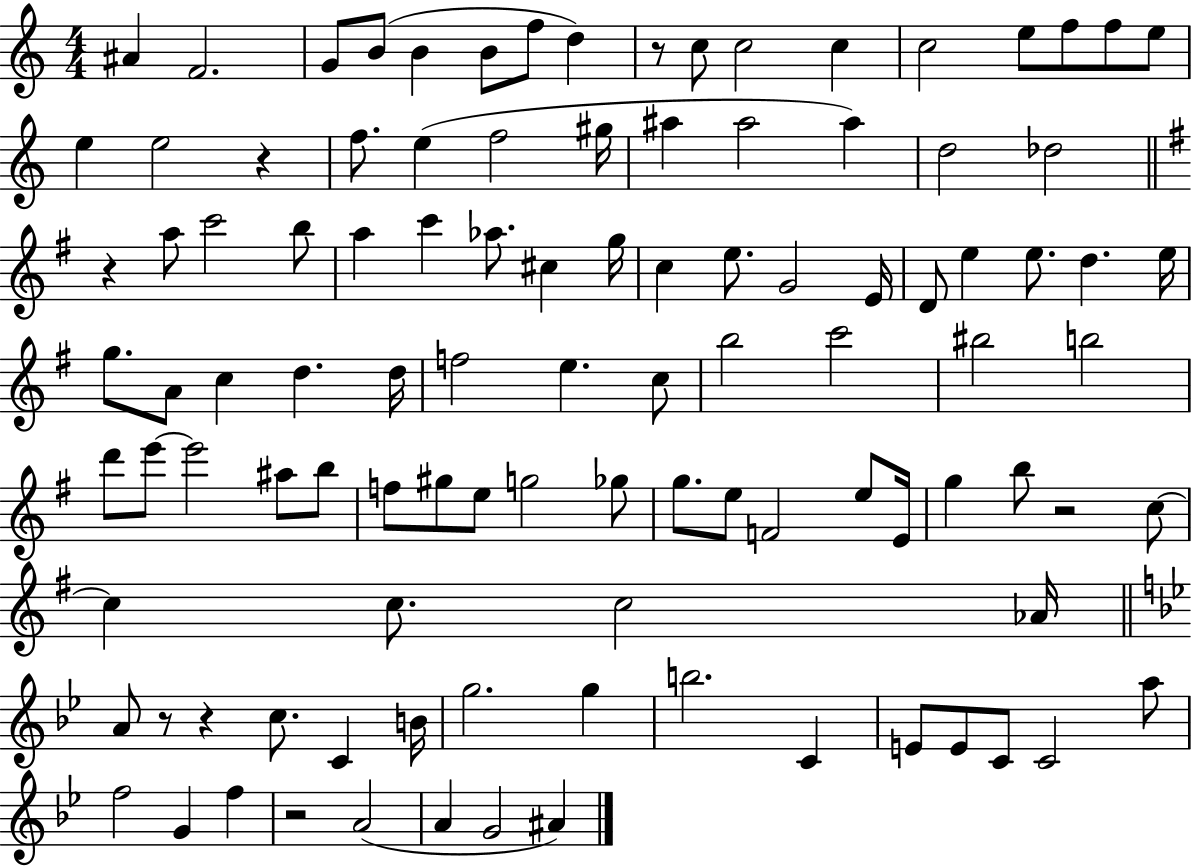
{
  \clef treble
  \numericTimeSignature
  \time 4/4
  \key c \major
  ais'4 f'2. | g'8 b'8( b'4 b'8 f''8 d''4) | r8 c''8 c''2 c''4 | c''2 e''8 f''8 f''8 e''8 | \break e''4 e''2 r4 | f''8. e''4( f''2 gis''16 | ais''4 ais''2 ais''4) | d''2 des''2 | \break \bar "||" \break \key e \minor r4 a''8 c'''2 b''8 | a''4 c'''4 aes''8. cis''4 g''16 | c''4 e''8. g'2 e'16 | d'8 e''4 e''8. d''4. e''16 | \break g''8. a'8 c''4 d''4. d''16 | f''2 e''4. c''8 | b''2 c'''2 | bis''2 b''2 | \break d'''8 e'''8~ e'''2 ais''8 b''8 | f''8 gis''8 e''8 g''2 ges''8 | g''8. e''8 f'2 e''8 e'16 | g''4 b''8 r2 c''8~ | \break c''4 c''8. c''2 aes'16 | \bar "||" \break \key bes \major a'8 r8 r4 c''8. c'4 b'16 | g''2. g''4 | b''2. c'4 | e'8 e'8 c'8 c'2 a''8 | \break f''2 g'4 f''4 | r2 a'2( | a'4 g'2 ais'4) | \bar "|."
}